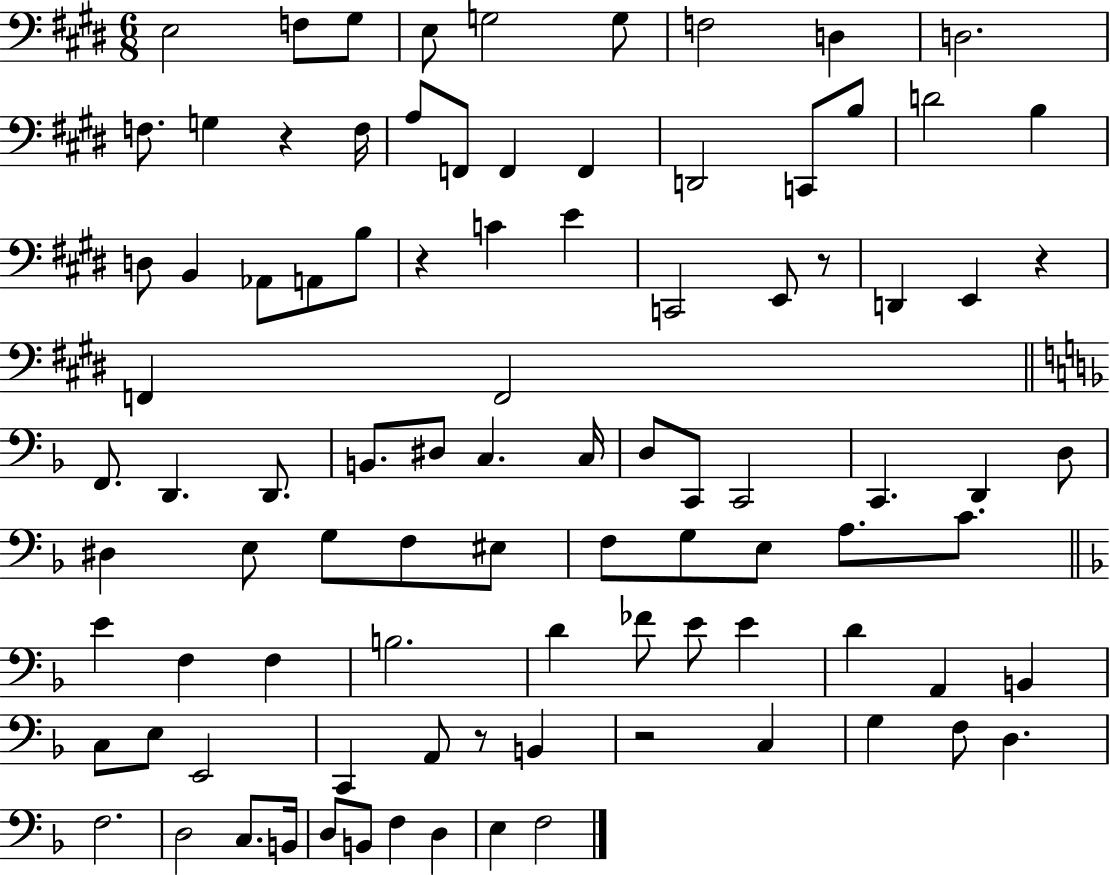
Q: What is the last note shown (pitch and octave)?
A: F3